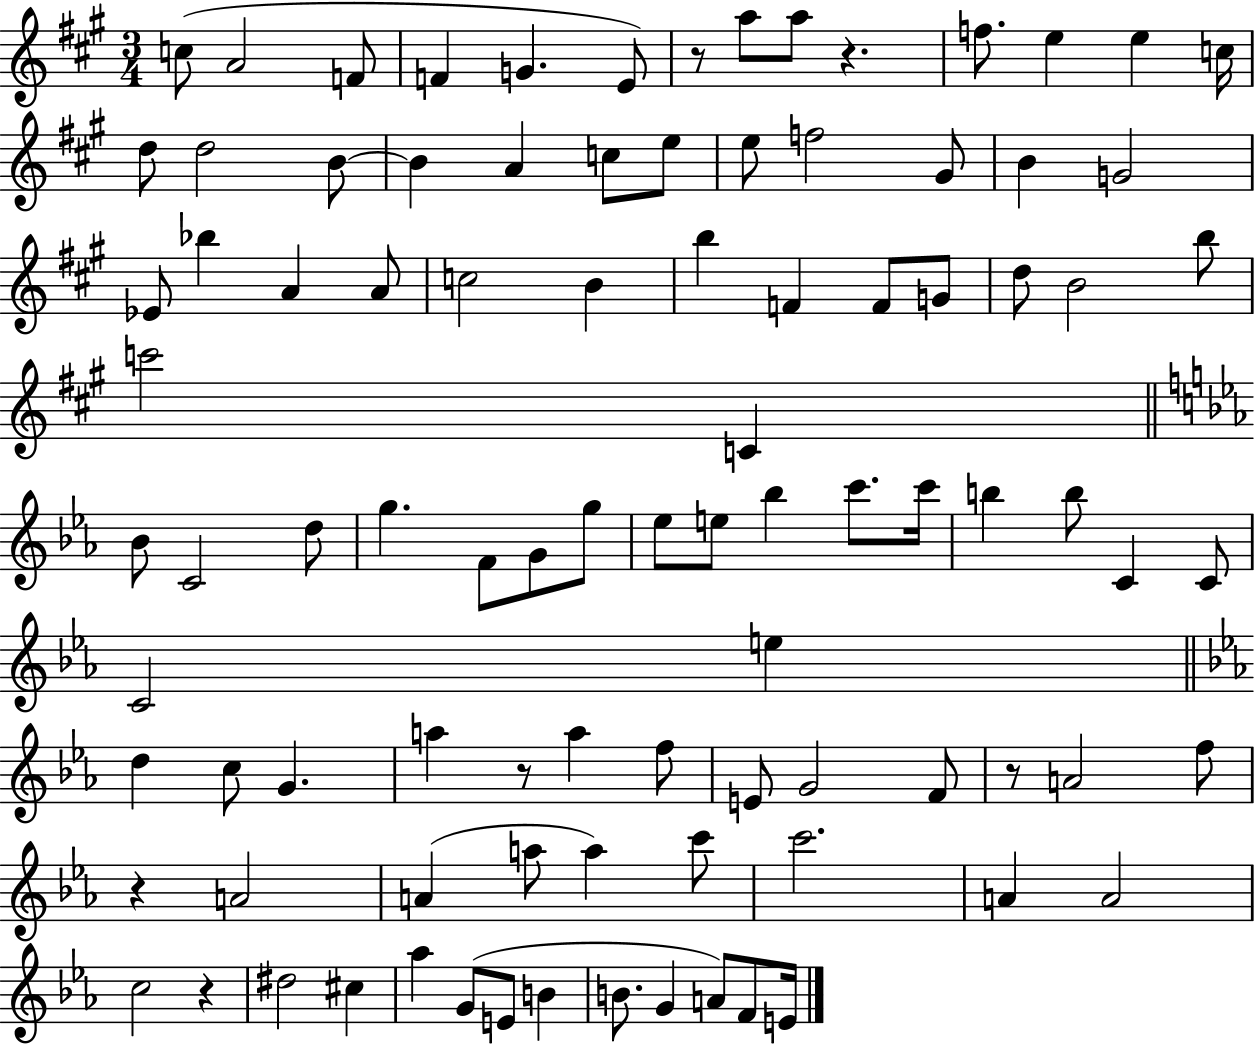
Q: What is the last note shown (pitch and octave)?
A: E4